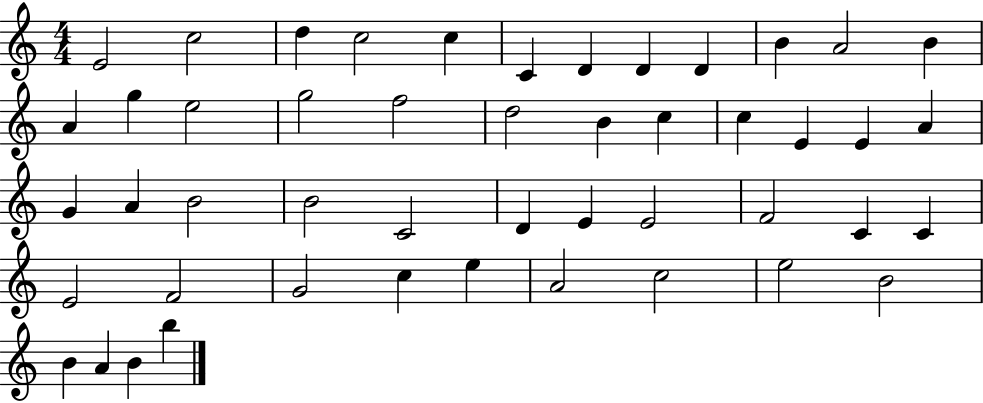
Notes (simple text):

E4/h C5/h D5/q C5/h C5/q C4/q D4/q D4/q D4/q B4/q A4/h B4/q A4/q G5/q E5/h G5/h F5/h D5/h B4/q C5/q C5/q E4/q E4/q A4/q G4/q A4/q B4/h B4/h C4/h D4/q E4/q E4/h F4/h C4/q C4/q E4/h F4/h G4/h C5/q E5/q A4/h C5/h E5/h B4/h B4/q A4/q B4/q B5/q